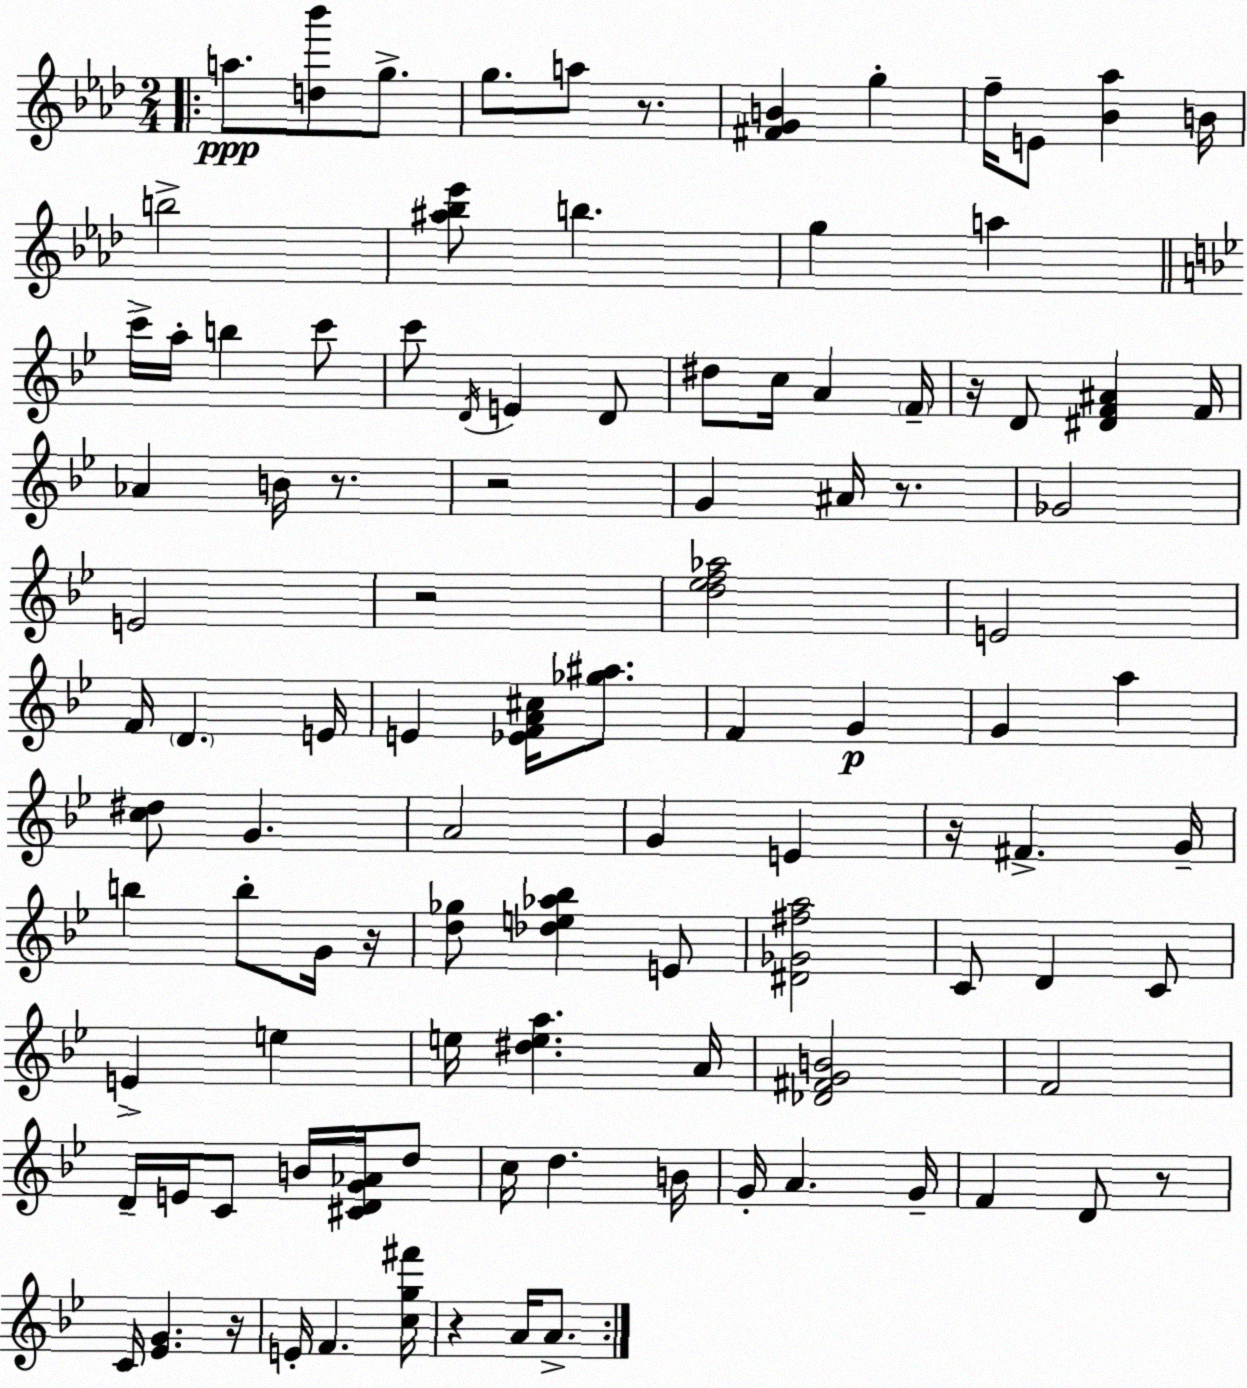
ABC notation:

X:1
T:
M:2/4
L:1/8
K:Ab
|: !ppp!=a3/2 [=db'] !accent!g3/2 | g3/2 =a z3/2 | [^FG=B]2 .g2 | !tenuto!f/2 =E [Ba]2 =B/2 |
!accent!=b4 | [^abe'] =b3 | g2 =a2 ||
K:Gm
!accent!c'/2 .a/2 =b2 c' | c' {/D/2} =E2 D | ^d c/2 A2 !tenuto!F/2 | z/2 D [^DF^A]2 F/2 |
_A2 =B/2 z3/2 | z4 | G2 ^A/2 z3/2 | _G4 |
=E4 | z4 | [def_a]4 | =E4 |
F/2 D3 =E/2 | =E2 [_EFA^c]/2 [_g^a]3/2 | F2 !p!G2 | G2 a2 |
[c^d] G3 | A4 | G2 =E2 | z/2 !accent!^F3 !tenuto!G/2 |
=b2 .=b G/2 z/2 | [d_g] [_d=e_ab]2 =E | [^D_G^fa]4 | C D2 C |
!accent!=E2 =e2 | =e/2 [^d=ea]3 A/2 | [_D^FG=B]4 | F4 |
!tenuto!D/2 =E/2 C =B/2 [^CDG_A]/2 d | c/2 d3 =B/2 | .G/2 A3 !tenuto!G/2 | F2 D z |
C/2 [EG]3 z/2 | .=E/2 F3 [cg^f']/2 | z2 A/2 !accent!A3/2 :|